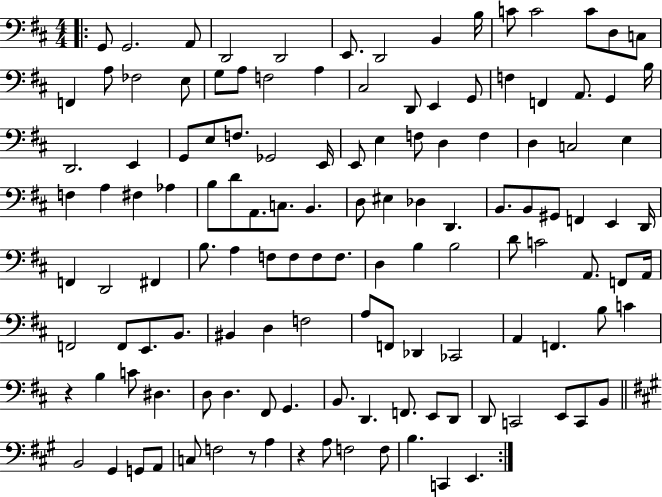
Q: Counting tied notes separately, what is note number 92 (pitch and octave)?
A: Db2